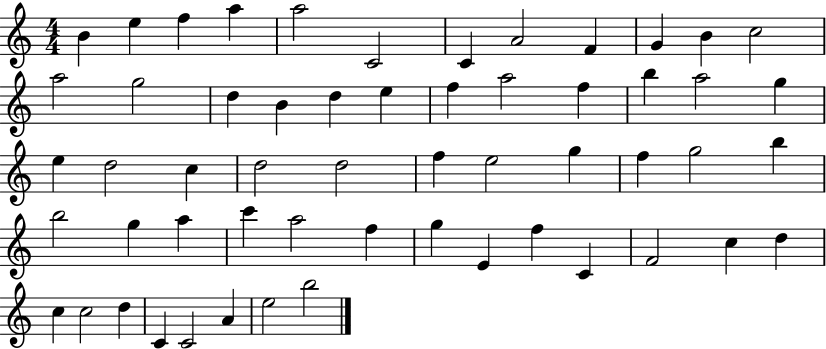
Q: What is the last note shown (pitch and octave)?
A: B5